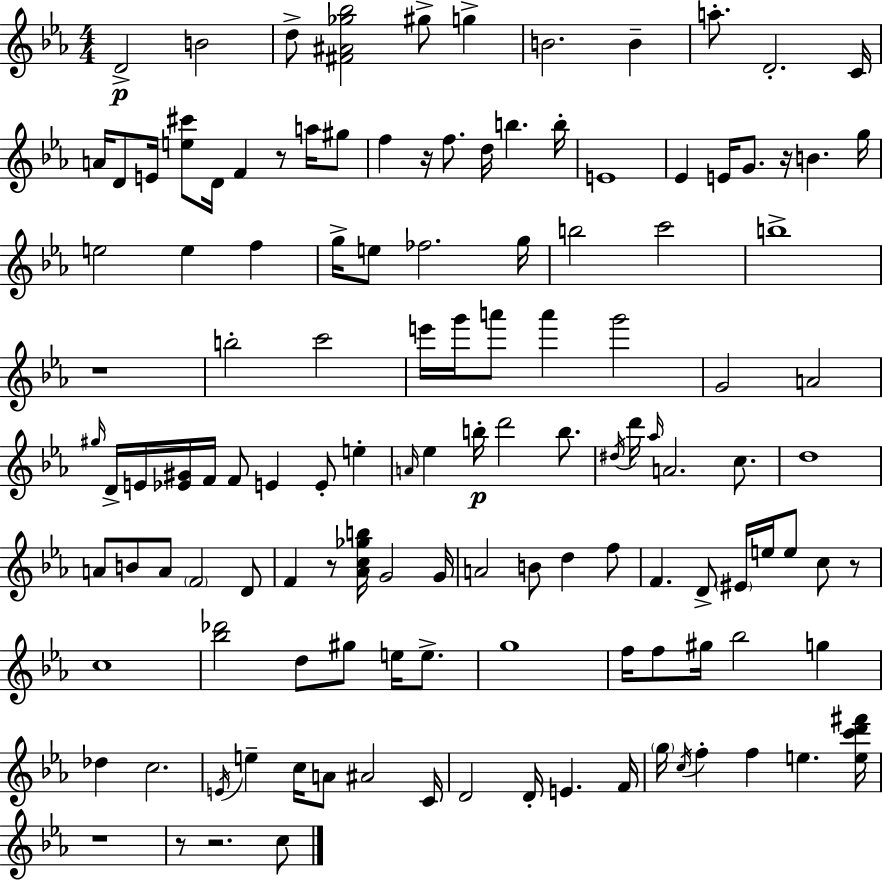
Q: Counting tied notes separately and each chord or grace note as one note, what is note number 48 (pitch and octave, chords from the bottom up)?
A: G4